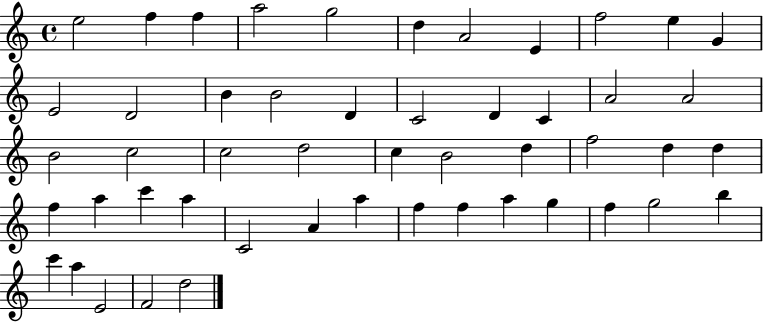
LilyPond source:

{
  \clef treble
  \time 4/4
  \defaultTimeSignature
  \key c \major
  e''2 f''4 f''4 | a''2 g''2 | d''4 a'2 e'4 | f''2 e''4 g'4 | \break e'2 d'2 | b'4 b'2 d'4 | c'2 d'4 c'4 | a'2 a'2 | \break b'2 c''2 | c''2 d''2 | c''4 b'2 d''4 | f''2 d''4 d''4 | \break f''4 a''4 c'''4 a''4 | c'2 a'4 a''4 | f''4 f''4 a''4 g''4 | f''4 g''2 b''4 | \break c'''4 a''4 e'2 | f'2 d''2 | \bar "|."
}